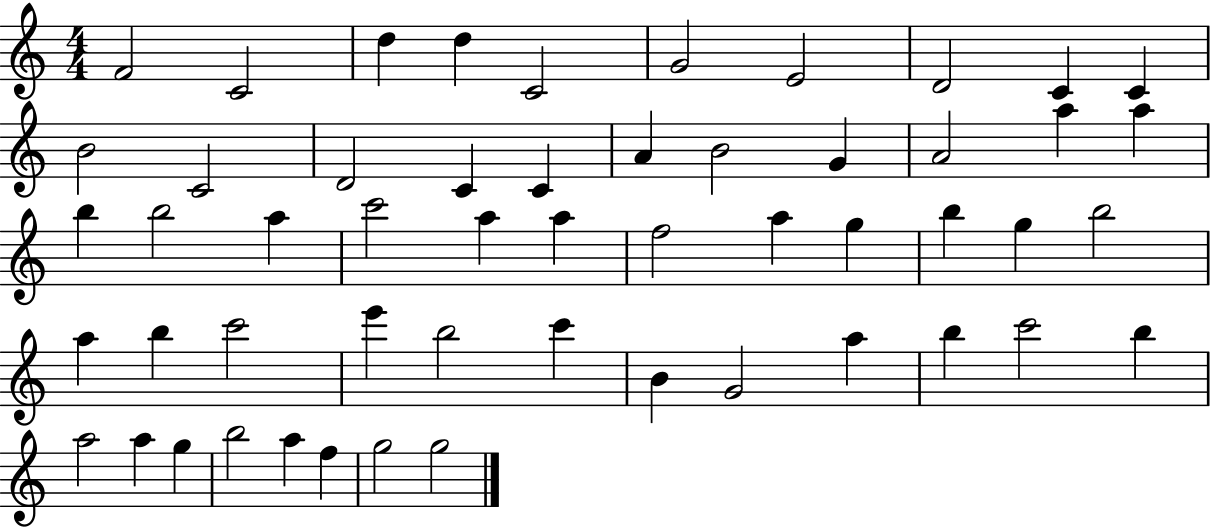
X:1
T:
M:4/4
L:1/8
K:C
F4 C4 | d2 d2 C4 | G4 E4 | D4 C2 C2 |
B4 C4 | D4 C2 C2 | A2 B4 G2 | A4 a2 a2 |
b2 b4 a2 | c'4 a2 a2 | f4 a2 g2 | b2 g2 b4 |
a2 b2 c'4 | e'2 b4 c'2 | B2 G4 a2 | b2 c'4 b2 |
a4 a2 g2 | b4 a2 f2 | g4 g4 |]